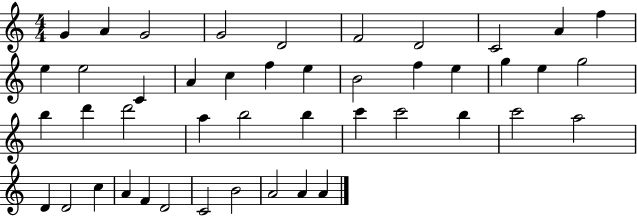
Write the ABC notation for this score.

X:1
T:
M:4/4
L:1/8
K:C
G2 A2 G4 | G4 D4 | F4 D4 | C4 A2 f2 |
e2 e4 C2 | A2 c2 f2 e2 | B4 f2 e2 | g2 e2 g4 |
b2 d'2 d'4 | a2 b4 b2 | c'2 c'4 b2 | c'4 a4 |
D2 D4 c2 | A2 F2 D4 | C4 B4 | A4 A2 A2 |]